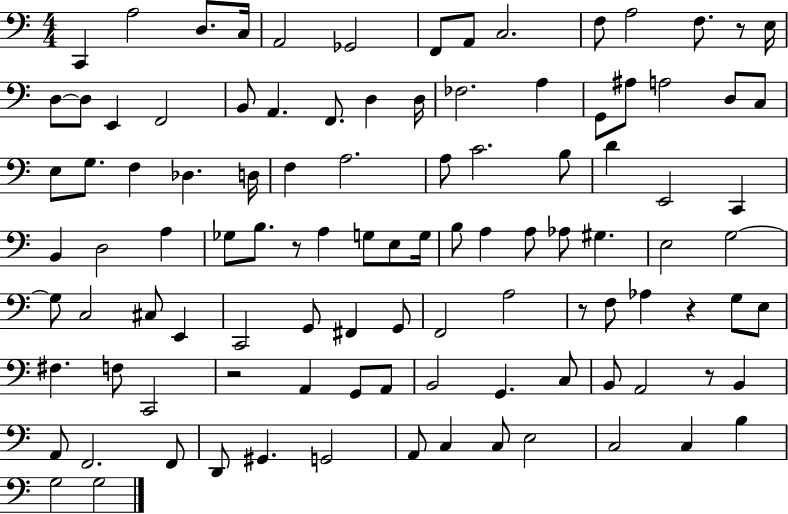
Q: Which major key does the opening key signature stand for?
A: C major